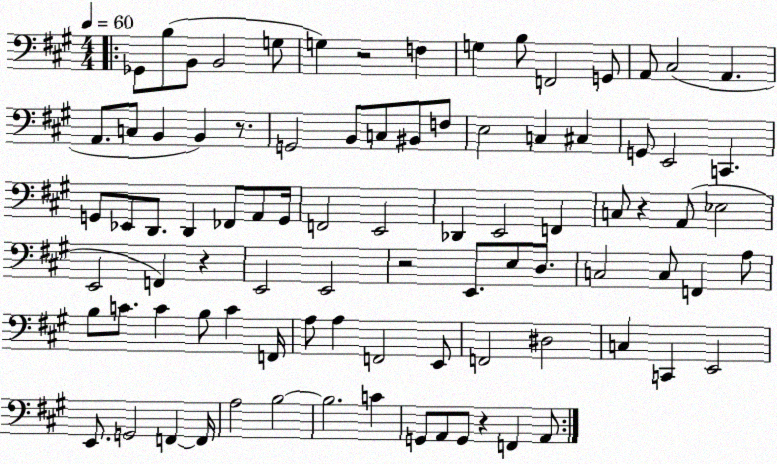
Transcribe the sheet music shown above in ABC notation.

X:1
T:
M:4/4
L:1/8
Q:1/4=60
K:A clef=bass
|: _G,, (B, B,, B,,4 =G, | =G,2) z4 =F,2 | =G,2 B, =F,,4 =G,, | A,, (C,4 A,,3 |
A,,3/2 =C, B,,2 B,,2) z3/2 | =G,,4 B,, =C, ^B,, =F, | E,4 =C,2 ^C,2 | =G,, E,,4 =C,,3 |
=G,, _E,, D,,3/2 D,,2 _F,, A,, =G,,/2 | =F,,4 E,,4 | _D,,2 E,,4 =F,,2 | =C, z2 (A,, _E,4 |
E,,4 =F,,2) z2 | E,,4 E,,4 | z4 E,,3/2 E, D,3/2 | =C,4 =C, =F,,2 A, |
B, =C3/2 =C2 B, =C2 =F,,/2 | A, A,2 =F,,4 E,, | =F,,4 ^D,4 | =C,2 =C,,2 E,,4 |
E,,3/2 =G,,4 =F,,2- =F,,/2 | A,4 B,4- | B,6 =C2 | =G,, A,, =G,, z2 =F,,2 A,, :|